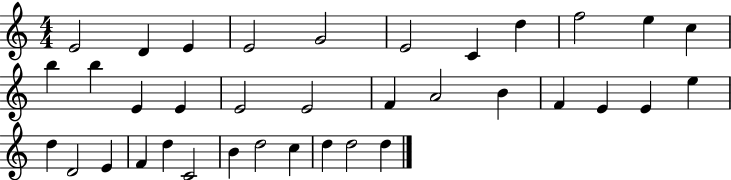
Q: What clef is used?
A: treble